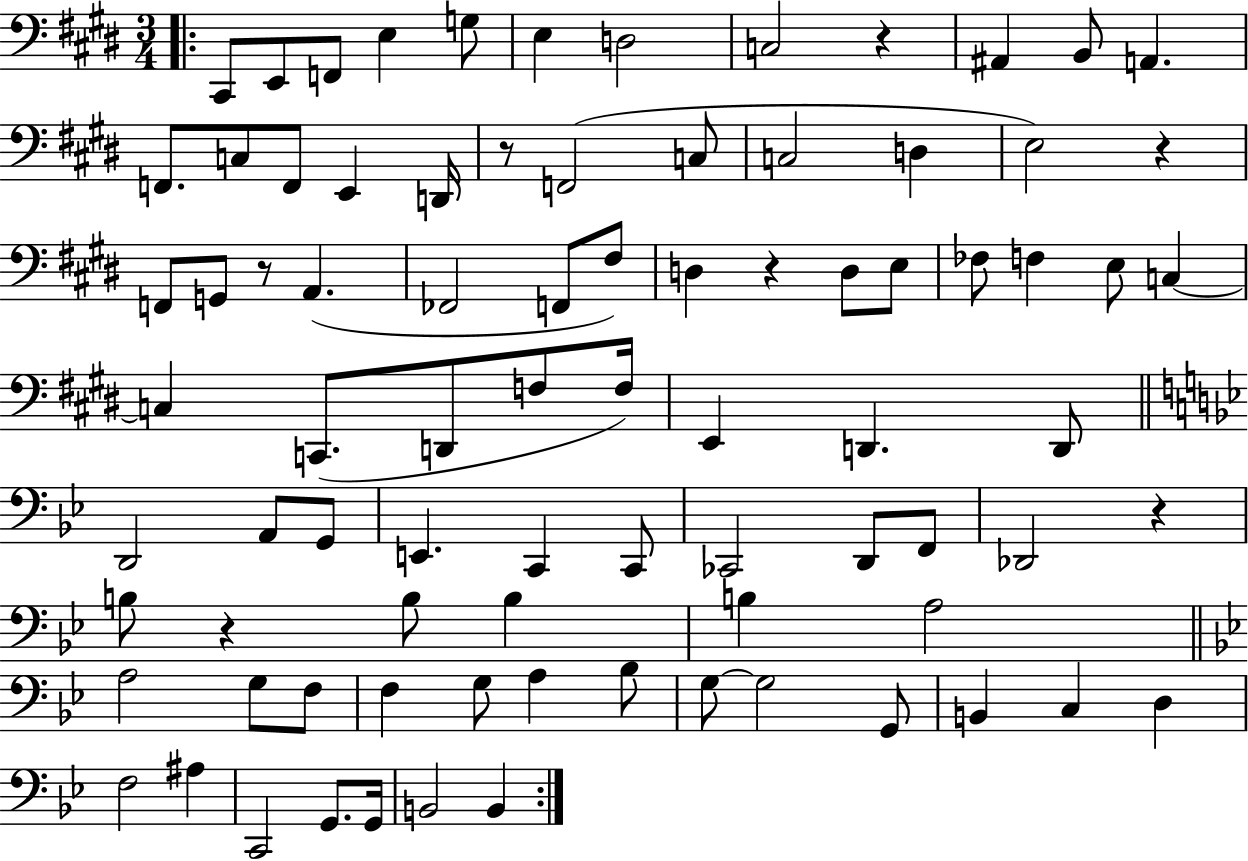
{
  \clef bass
  \numericTimeSignature
  \time 3/4
  \key e \major
  \repeat volta 2 { \bar ".|:" cis,8 e,8 f,8 e4 g8 | e4 d2 | c2 r4 | ais,4 b,8 a,4. | \break f,8. c8 f,8 e,4 d,16 | r8 f,2( c8 | c2 d4 | e2) r4 | \break f,8 g,8 r8 a,4.( | fes,2 f,8 fis8) | d4 r4 d8 e8 | fes8 f4 e8 c4~ | \break c4 c,8.( d,8 f8 f16) | e,4 d,4. d,8 | \bar "||" \break \key bes \major d,2 a,8 g,8 | e,4. c,4 c,8 | ces,2 d,8 f,8 | des,2 r4 | \break b8 r4 b8 b4 | b4 a2 | \bar "||" \break \key g \minor a2 g8 f8 | f4 g8 a4 bes8 | g8~ g2 g,8 | b,4 c4 d4 | \break f2 ais4 | c,2 g,8. g,16 | b,2 b,4 | }
}